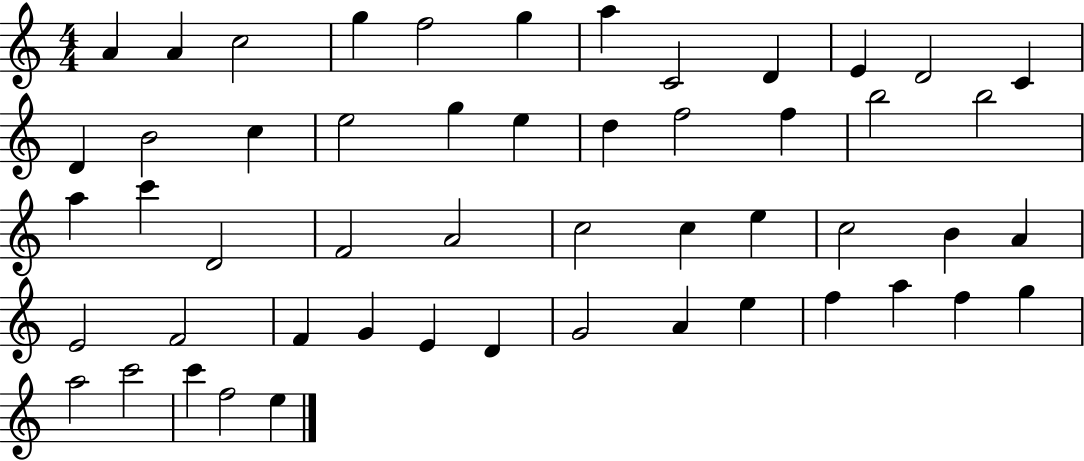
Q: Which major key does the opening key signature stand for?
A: C major